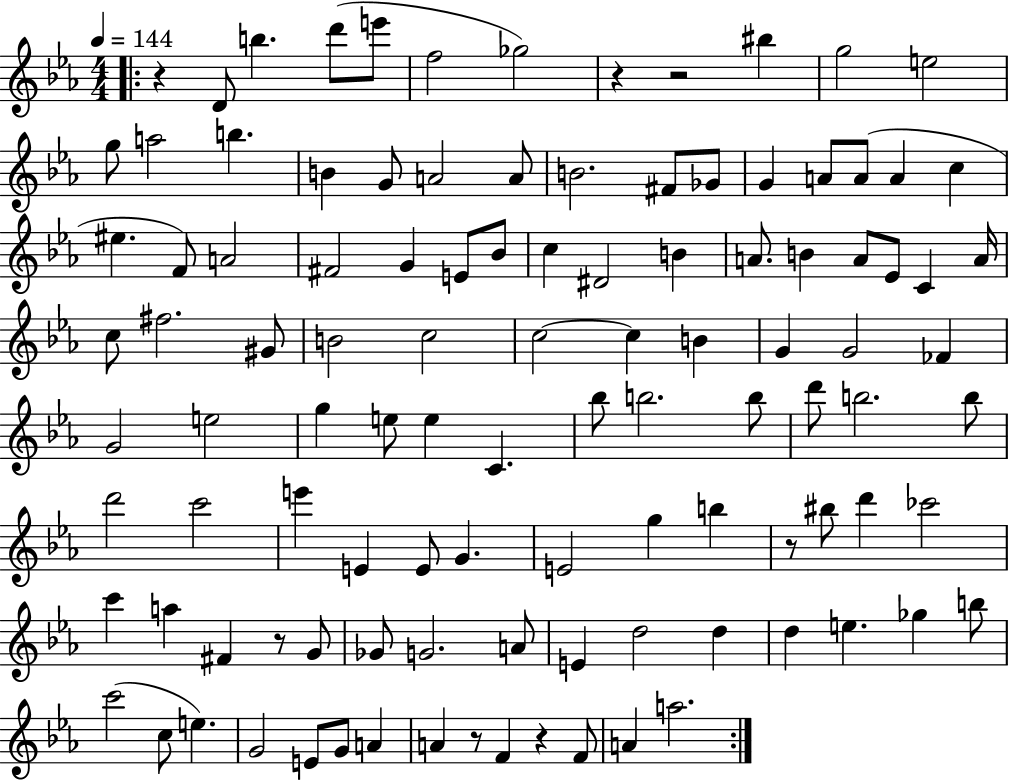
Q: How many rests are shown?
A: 7